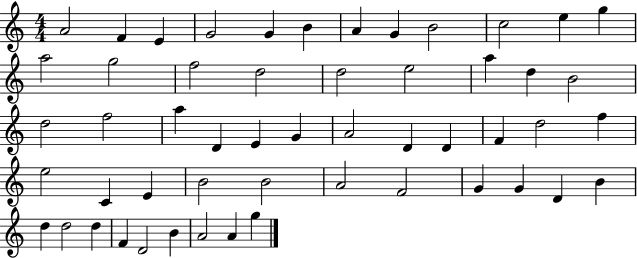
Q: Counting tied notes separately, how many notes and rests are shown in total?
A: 53